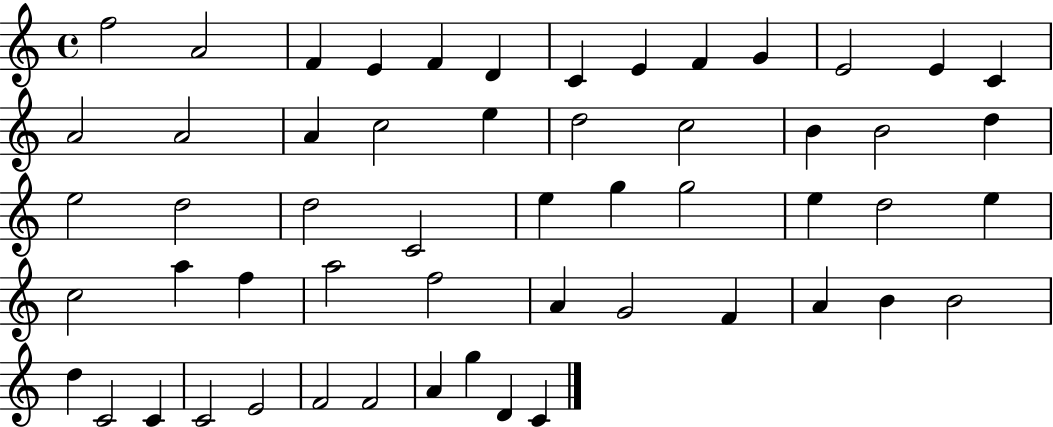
X:1
T:
M:C
L:1/8
K:C
f4 A4 | F2 E2 F2 D2 | C2 E2 F2 G2 | E4 E2 C2 |
A4 A4 | A2 c4 e2 | d4 c4 | B2 B4 d2 |
e4 d4 | d4 C4 | e2 g2 g4 | e2 d4 e2 |
c4 a2 f2 | a4 f4 | A2 G4 F2 | A2 B2 B4 |
d2 C4 C2 | C4 E4 | F4 F4 | A2 g2 D2 C2 |]